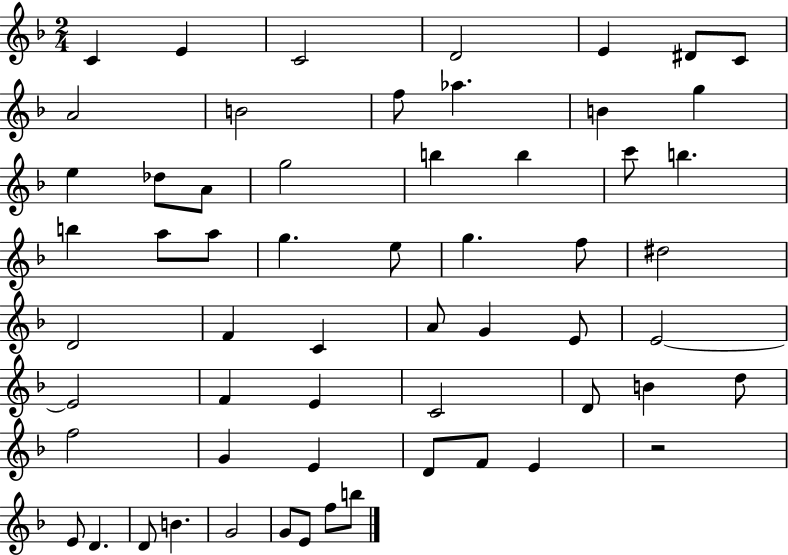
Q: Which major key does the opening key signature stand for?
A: F major